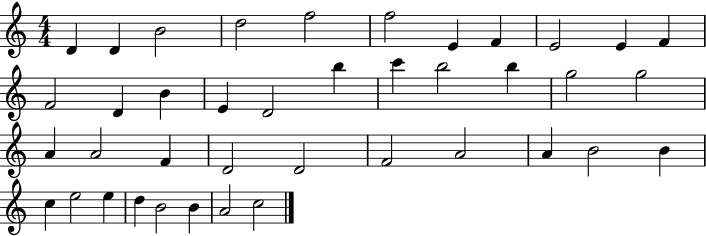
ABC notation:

X:1
T:
M:4/4
L:1/8
K:C
D2 D2 B4 | d4 f4 | f4 E2 F2 | E4 E2 F2 |
F4 D2 B2 | E2 D4 b2 | c'2 b4 b2 | g4 g4 |
A2 A4 F2 | D4 D4 | F4 A4 | A2 B4 B2 |
c2 e4 e2 | d2 B4 B2 | A4 c4 |]